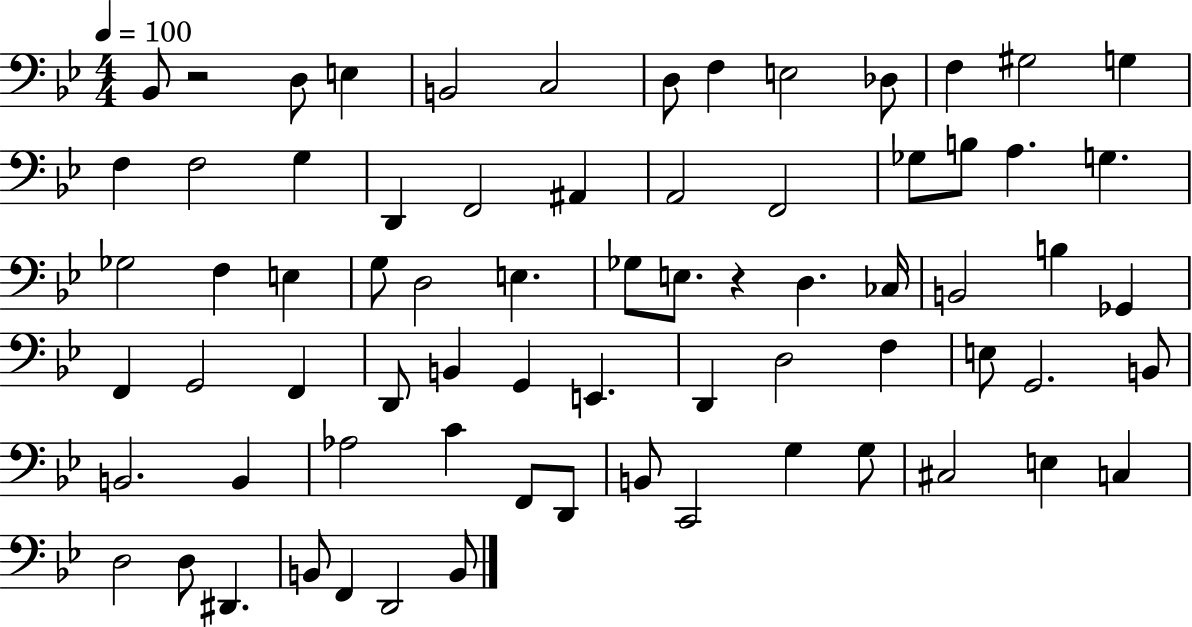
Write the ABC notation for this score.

X:1
T:
M:4/4
L:1/8
Q:1/4=100
K:Bb clef=bass
B,, z4 D, =E,2 | =B,,4 C,4 | D, F,2 =E,4 _D, | F,2 ^G,4 =G,2 |
F,2 F,4 G,2 | D,,2 F,,4 ^A,,2 | A,,4 F,,4 | _G, =B, A,3 =G,3 |
_G,4 F,2 =E,2 | G, D,4 =E,3 | _G, =E,3/2 z2 D,3 _C,/2 | =B,,4 =B,2 _G,,2 |
F,,2 G,,4 F,,2 | D,, =B,,2 G,,2 =E,,3 | D,,2 D,4 F,2 | =E, G,,6 =B,, |
=B,,6 =B,,2 | _A,4 C2 F,, D,, | =B,, C,,4 G,2 G, | ^C,4 =E,2 =C,2 |
D,4 D, ^D,,3 | =B,, F,,2 D,,4 =B,, |]